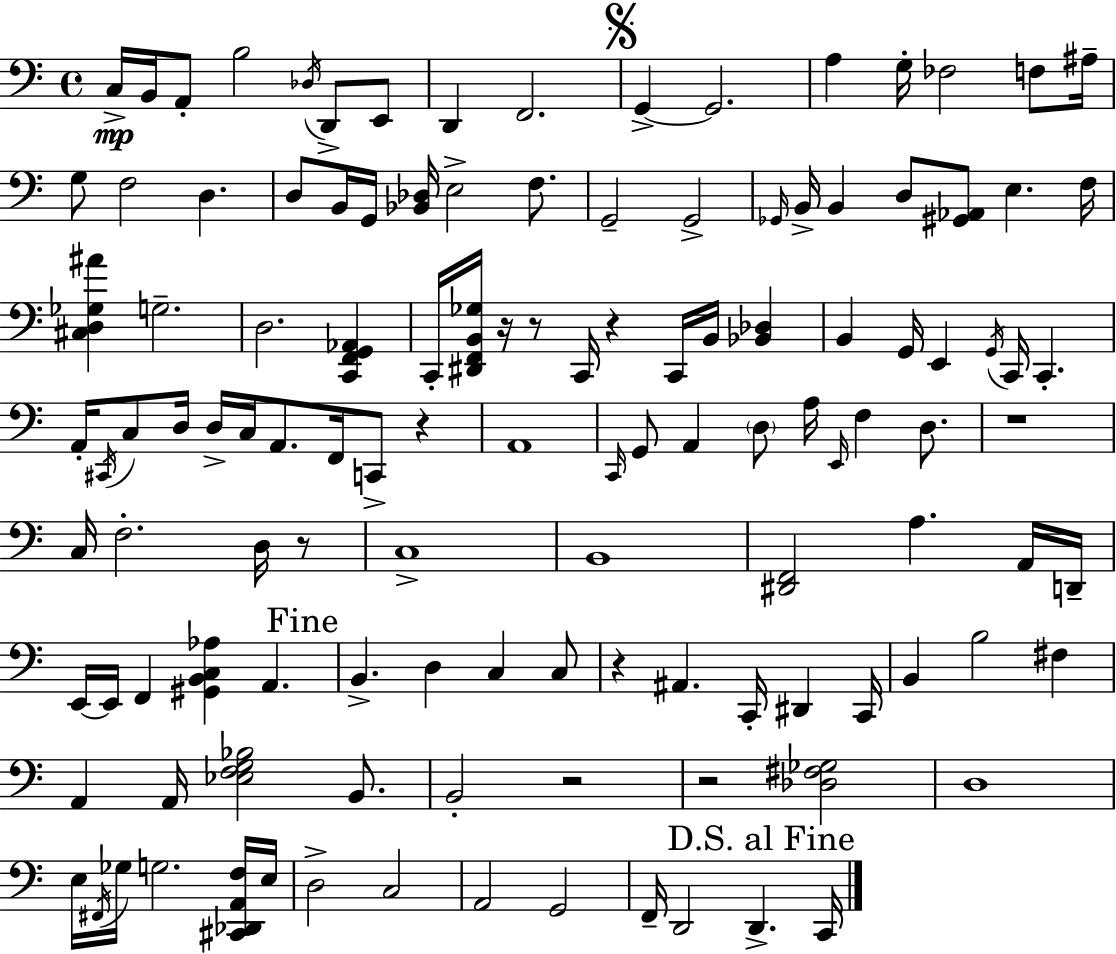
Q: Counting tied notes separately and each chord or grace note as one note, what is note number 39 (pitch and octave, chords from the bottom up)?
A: C2